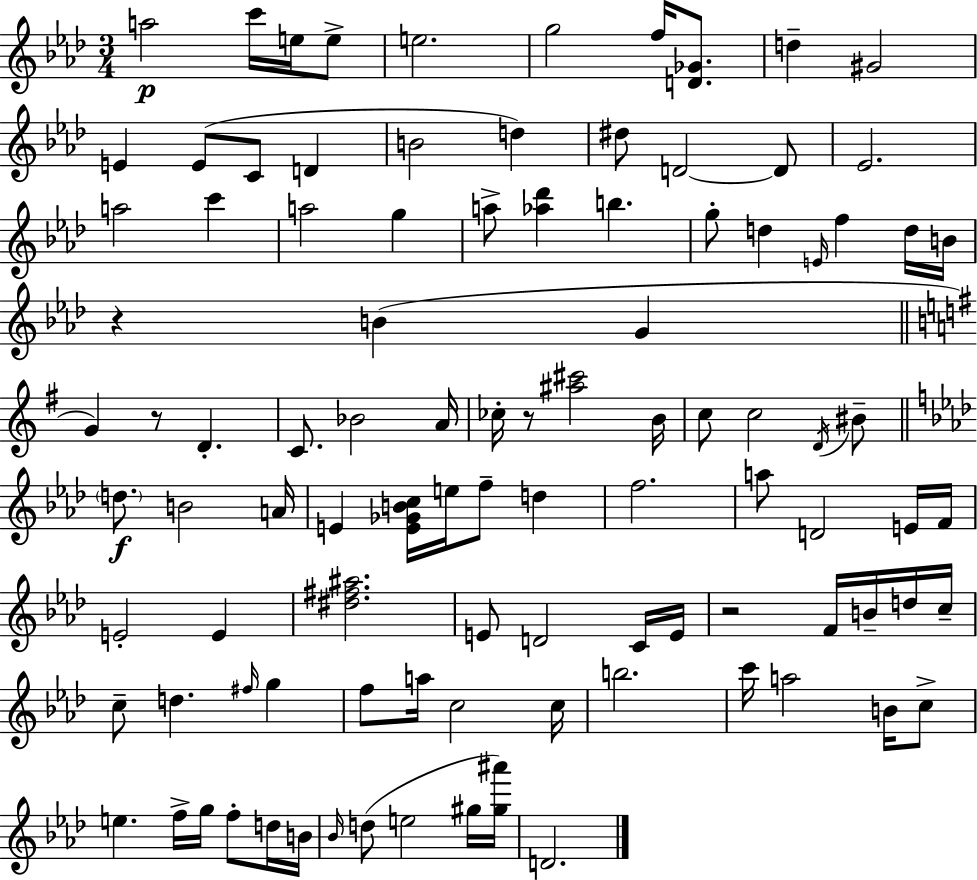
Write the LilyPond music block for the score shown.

{
  \clef treble
  \numericTimeSignature
  \time 3/4
  \key aes \major
  a''2\p c'''16 e''16 e''8-> | e''2. | g''2 f''16 <d' ges'>8. | d''4-- gis'2 | \break e'4 e'8( c'8 d'4 | b'2 d''4) | dis''8 d'2~ d'8 | ees'2. | \break a''2 c'''4 | a''2 g''4 | a''8-> <aes'' des'''>4 b''4. | g''8-. d''4 \grace { e'16 } f''4 d''16 b'16 | \break r4 b'4( g'4 | \bar "||" \break \key g \major g'4) r8 d'4.-. | c'8. bes'2 a'16 | ces''16-. r8 <ais'' cis'''>2 b'16 | c''8 c''2 \acciaccatura { d'16 } bis'8-- | \break \bar "||" \break \key aes \major \parenthesize d''8.\f b'2 a'16 | e'4 <e' ges' b' c''>16 e''16 f''8-- d''4 | f''2. | a''8 d'2 e'16 f'16 | \break e'2-. e'4 | <dis'' fis'' ais''>2. | e'8 d'2 c'16 e'16 | r2 f'16 b'16-- d''16 c''16-- | \break c''8-- d''4. \grace { fis''16 } g''4 | f''8 a''16 c''2 c''16 | b''2. | c'''16 a''2 b'16 c''8-> | \break e''4. f''16-> g''16 f''8-. d''16 b'16 | \grace { bes'16 }( d''8 e''2 gis''16 <gis'' ais'''>16) | d'2. | \bar "|."
}